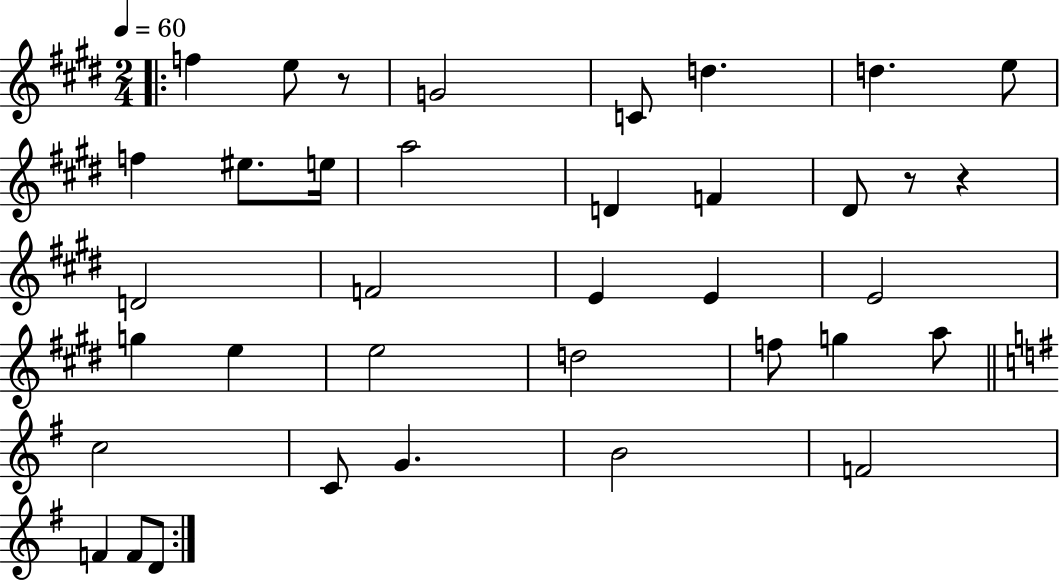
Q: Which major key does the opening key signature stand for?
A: E major